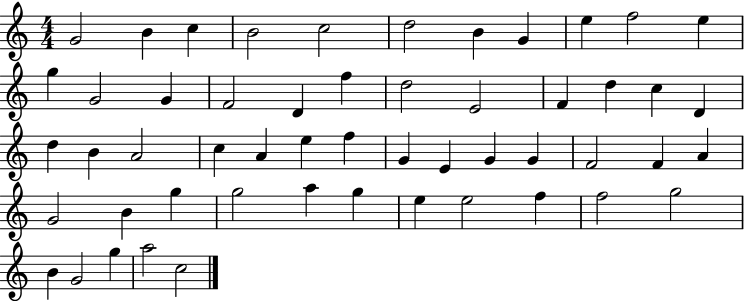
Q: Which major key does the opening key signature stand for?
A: C major